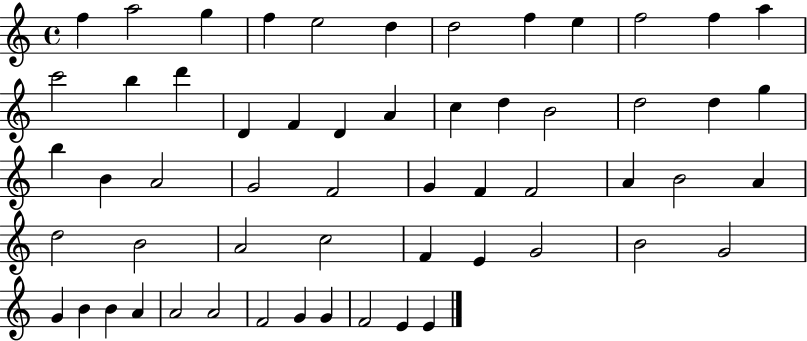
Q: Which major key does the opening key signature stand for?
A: C major